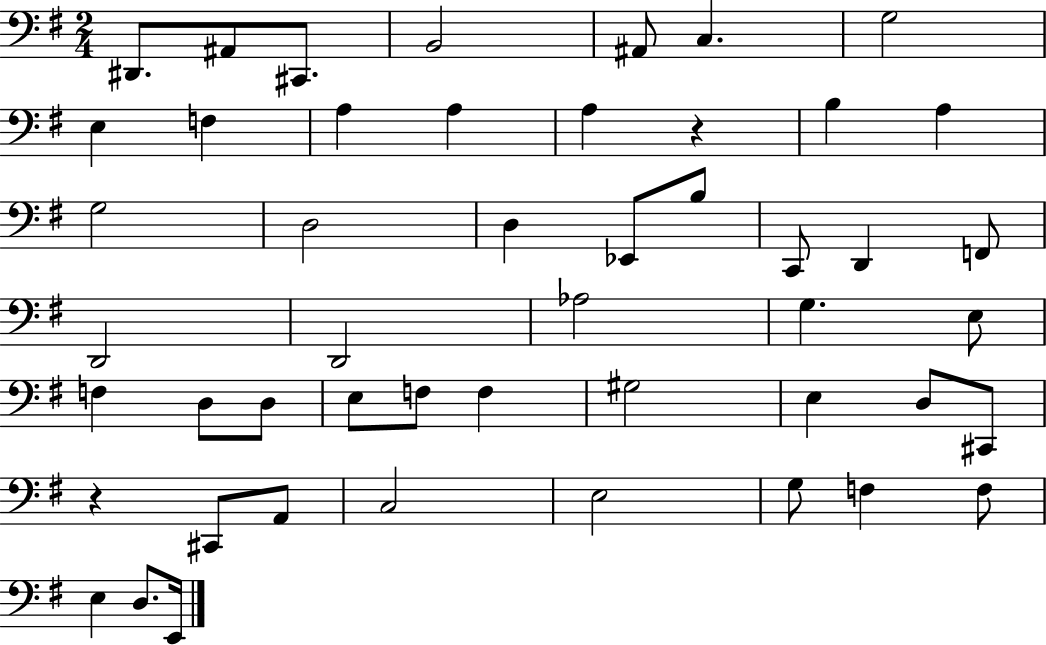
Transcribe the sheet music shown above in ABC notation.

X:1
T:
M:2/4
L:1/8
K:G clef=bass
^D,,3/2 ^A,, ^C,,3/2 | B,,4 | ^A,, C,3 | G,4 |
E,2 =F,2 | A,2 A,2 | A,2 z2 | B,2 A,2 |
G,4 | D,4 | D,2 _E,, B, | C,, D,,2 =F,, |
D,,4 | D,,4 | _A,4 | G,3 E, |
=F,2 D, D, | E, =F, =F,2 | ^G,4 | E,2 D, ^C,, |
z2 ^C,, A,, | C,4 | E,4 | G, =F,2 =F, |
E,2 D,3/2 E,,/2 |]